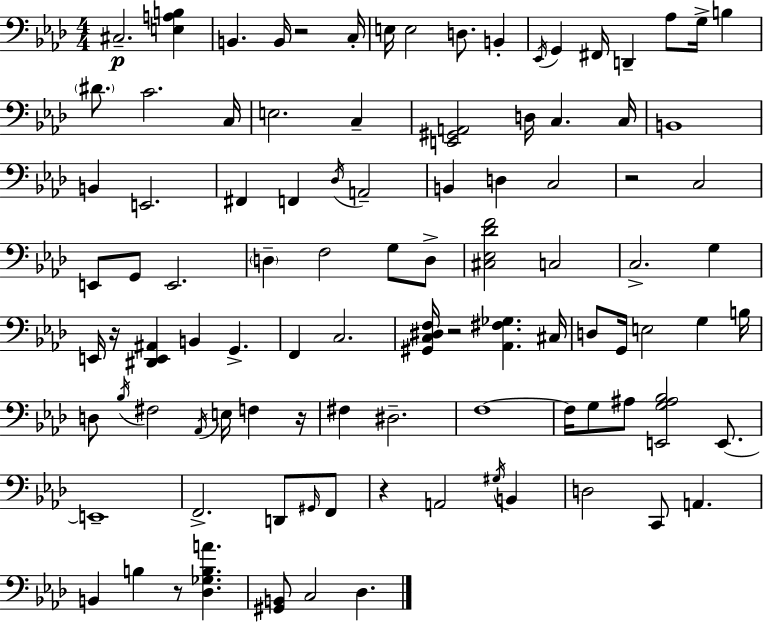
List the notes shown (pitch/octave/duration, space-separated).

C#3/h. [E3,A3,B3]/q B2/q. B2/s R/h C3/s E3/s E3/h D3/e. B2/q {Eb2/s} G2/q F#2/s D2/q Ab3/e G3/s B3/q D#4/e. C4/h. C3/s E3/h. C3/q [E2,G#2,A2]/h D3/s C3/q. C3/s B2/w B2/q E2/h. F#2/q F2/q {Db3/s} A2/h B2/q D3/q C3/h R/h C3/h E2/e G2/e E2/h. D3/q F3/h G3/e D3/e [C#3,Eb3,Db4,F4]/h C3/h C3/h. G3/q E2/s R/s [D#2,E2,A#2]/q B2/q G2/q. F2/q C3/h. [G#2,C3,D#3,F3]/s R/h [Ab2,F#3,Gb3]/q. C#3/s D3/e G2/s E3/h G3/q B3/s D3/e {Bb3/s} F#3/h {Ab2/s} E3/s F3/q R/s F#3/q D#3/h. F3/w F3/s G3/e A#3/e [E2,G3,A#3,Bb3]/h E2/e. E2/w F2/h. D2/e {G#2/s} F2/e R/q A2/h {G#3/s} B2/q D3/h C2/e A2/q. B2/q B3/q R/e [Db3,Gb3,B3,A4]/q. [G#2,B2]/e C3/h Db3/q.